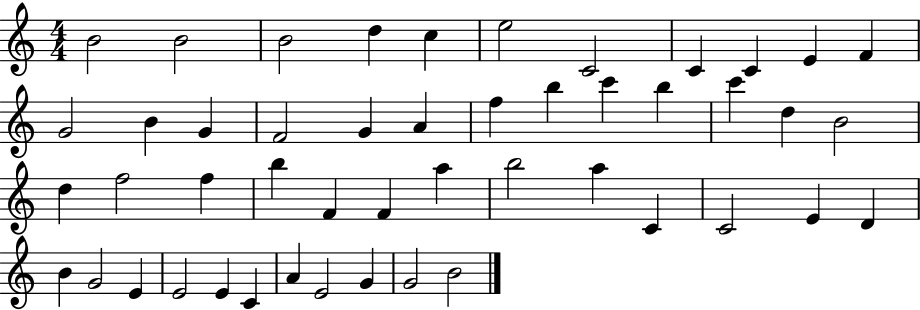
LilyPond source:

{
  \clef treble
  \numericTimeSignature
  \time 4/4
  \key c \major
  b'2 b'2 | b'2 d''4 c''4 | e''2 c'2 | c'4 c'4 e'4 f'4 | \break g'2 b'4 g'4 | f'2 g'4 a'4 | f''4 b''4 c'''4 b''4 | c'''4 d''4 b'2 | \break d''4 f''2 f''4 | b''4 f'4 f'4 a''4 | b''2 a''4 c'4 | c'2 e'4 d'4 | \break b'4 g'2 e'4 | e'2 e'4 c'4 | a'4 e'2 g'4 | g'2 b'2 | \break \bar "|."
}